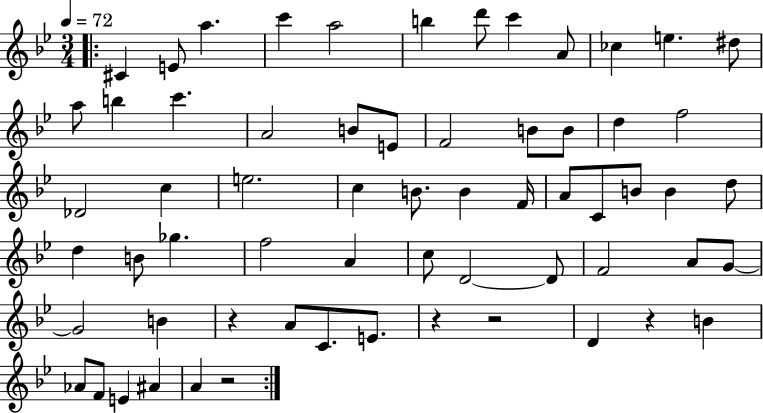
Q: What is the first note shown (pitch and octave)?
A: C#4